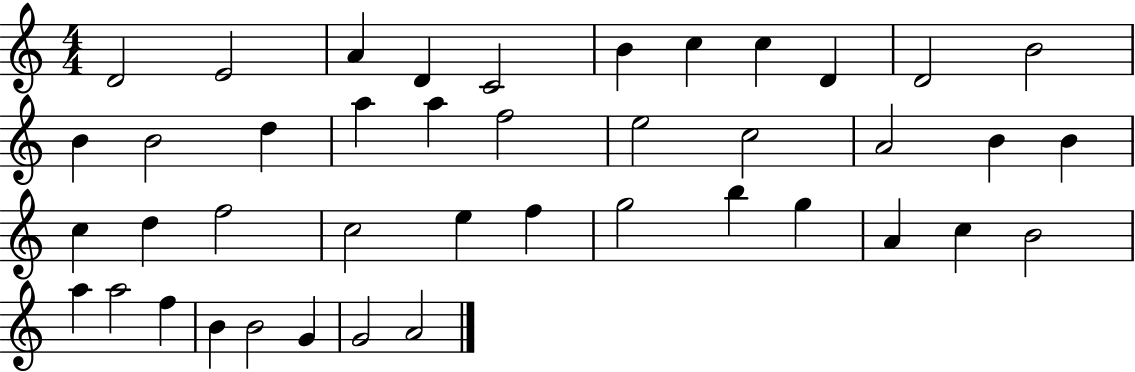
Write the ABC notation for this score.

X:1
T:
M:4/4
L:1/8
K:C
D4 E4 | A2 D2 C4 | B2 c2 c2 D2 | D4 B4 |
B2 B4 d2 | a2 a2 f4 | e4 c4 | A4 B2 B2 |
c2 d2 f4 | c4 e2 f2 | g4 b2 g2 | A2 c2 B4 |
a2 a4 f2 | B2 B4 G2 | G4 A4 |]